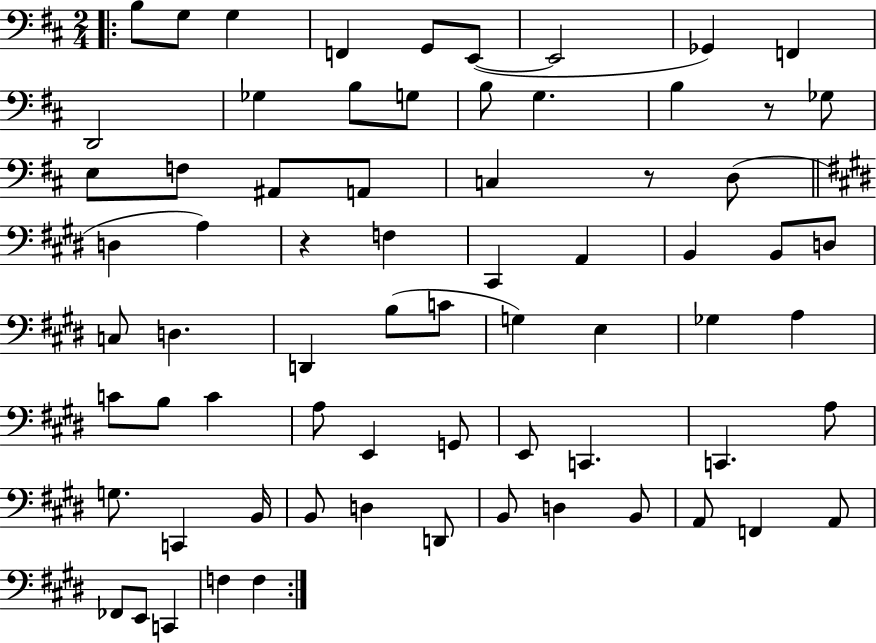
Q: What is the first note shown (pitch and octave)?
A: B3